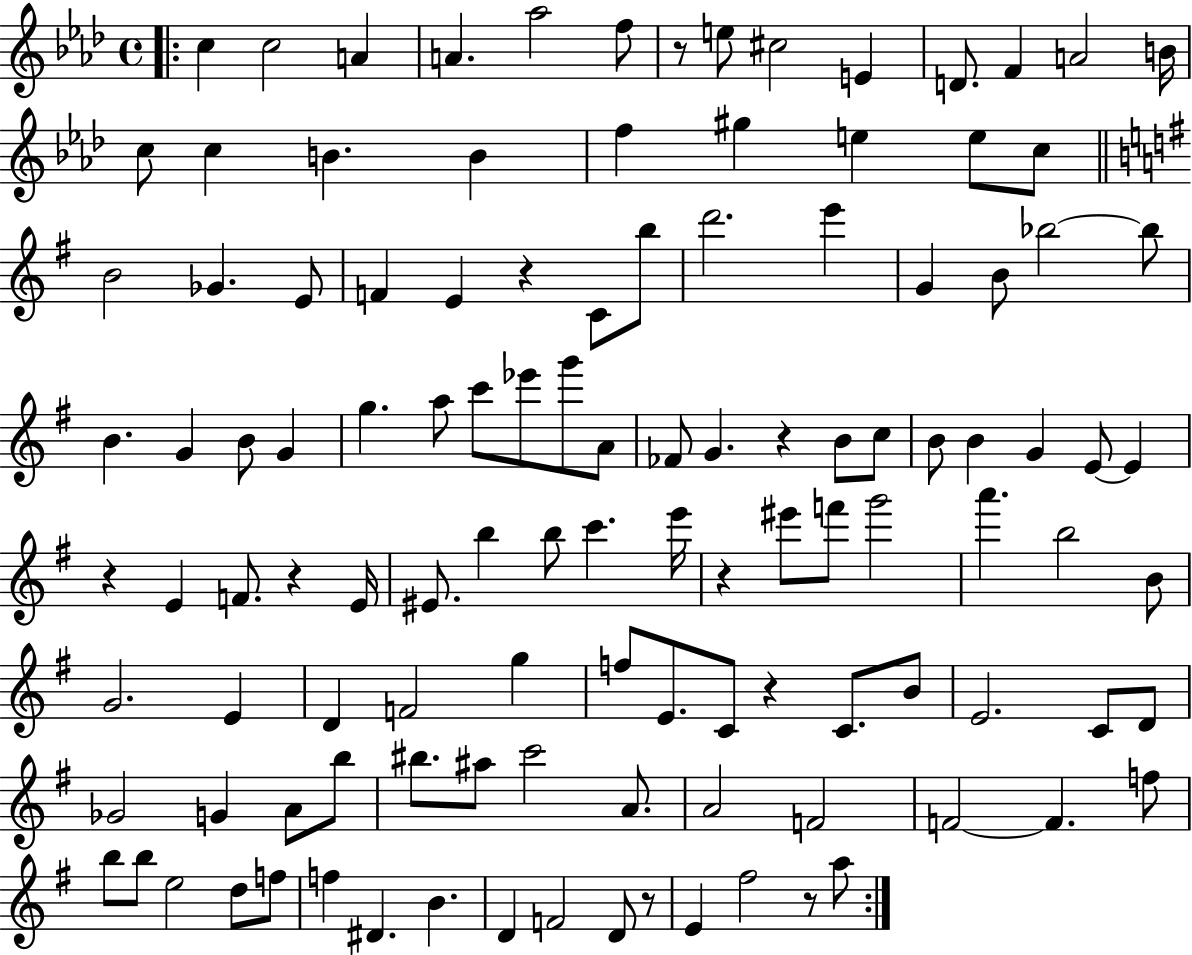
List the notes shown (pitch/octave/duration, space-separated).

C5/q C5/h A4/q A4/q. Ab5/h F5/e R/e E5/e C#5/h E4/q D4/e. F4/q A4/h B4/s C5/e C5/q B4/q. B4/q F5/q G#5/q E5/q E5/e C5/e B4/h Gb4/q. E4/e F4/q E4/q R/q C4/e B5/e D6/h. E6/q G4/q B4/e Bb5/h Bb5/e B4/q. G4/q B4/e G4/q G5/q. A5/e C6/e Eb6/e G6/e A4/e Fb4/e G4/q. R/q B4/e C5/e B4/e B4/q G4/q E4/e E4/q R/q E4/q F4/e. R/q E4/s E#4/e. B5/q B5/e C6/q. E6/s R/q E#6/e F6/e G6/h A6/q. B5/h B4/e G4/h. E4/q D4/q F4/h G5/q F5/e E4/e. C4/e R/q C4/e. B4/e E4/h. C4/e D4/e Gb4/h G4/q A4/e B5/e B#5/e. A#5/e C6/h A4/e. A4/h F4/h F4/h F4/q. F5/e B5/e B5/e E5/h D5/e F5/e F5/q D#4/q. B4/q. D4/q F4/h D4/e R/e E4/q F#5/h R/e A5/e